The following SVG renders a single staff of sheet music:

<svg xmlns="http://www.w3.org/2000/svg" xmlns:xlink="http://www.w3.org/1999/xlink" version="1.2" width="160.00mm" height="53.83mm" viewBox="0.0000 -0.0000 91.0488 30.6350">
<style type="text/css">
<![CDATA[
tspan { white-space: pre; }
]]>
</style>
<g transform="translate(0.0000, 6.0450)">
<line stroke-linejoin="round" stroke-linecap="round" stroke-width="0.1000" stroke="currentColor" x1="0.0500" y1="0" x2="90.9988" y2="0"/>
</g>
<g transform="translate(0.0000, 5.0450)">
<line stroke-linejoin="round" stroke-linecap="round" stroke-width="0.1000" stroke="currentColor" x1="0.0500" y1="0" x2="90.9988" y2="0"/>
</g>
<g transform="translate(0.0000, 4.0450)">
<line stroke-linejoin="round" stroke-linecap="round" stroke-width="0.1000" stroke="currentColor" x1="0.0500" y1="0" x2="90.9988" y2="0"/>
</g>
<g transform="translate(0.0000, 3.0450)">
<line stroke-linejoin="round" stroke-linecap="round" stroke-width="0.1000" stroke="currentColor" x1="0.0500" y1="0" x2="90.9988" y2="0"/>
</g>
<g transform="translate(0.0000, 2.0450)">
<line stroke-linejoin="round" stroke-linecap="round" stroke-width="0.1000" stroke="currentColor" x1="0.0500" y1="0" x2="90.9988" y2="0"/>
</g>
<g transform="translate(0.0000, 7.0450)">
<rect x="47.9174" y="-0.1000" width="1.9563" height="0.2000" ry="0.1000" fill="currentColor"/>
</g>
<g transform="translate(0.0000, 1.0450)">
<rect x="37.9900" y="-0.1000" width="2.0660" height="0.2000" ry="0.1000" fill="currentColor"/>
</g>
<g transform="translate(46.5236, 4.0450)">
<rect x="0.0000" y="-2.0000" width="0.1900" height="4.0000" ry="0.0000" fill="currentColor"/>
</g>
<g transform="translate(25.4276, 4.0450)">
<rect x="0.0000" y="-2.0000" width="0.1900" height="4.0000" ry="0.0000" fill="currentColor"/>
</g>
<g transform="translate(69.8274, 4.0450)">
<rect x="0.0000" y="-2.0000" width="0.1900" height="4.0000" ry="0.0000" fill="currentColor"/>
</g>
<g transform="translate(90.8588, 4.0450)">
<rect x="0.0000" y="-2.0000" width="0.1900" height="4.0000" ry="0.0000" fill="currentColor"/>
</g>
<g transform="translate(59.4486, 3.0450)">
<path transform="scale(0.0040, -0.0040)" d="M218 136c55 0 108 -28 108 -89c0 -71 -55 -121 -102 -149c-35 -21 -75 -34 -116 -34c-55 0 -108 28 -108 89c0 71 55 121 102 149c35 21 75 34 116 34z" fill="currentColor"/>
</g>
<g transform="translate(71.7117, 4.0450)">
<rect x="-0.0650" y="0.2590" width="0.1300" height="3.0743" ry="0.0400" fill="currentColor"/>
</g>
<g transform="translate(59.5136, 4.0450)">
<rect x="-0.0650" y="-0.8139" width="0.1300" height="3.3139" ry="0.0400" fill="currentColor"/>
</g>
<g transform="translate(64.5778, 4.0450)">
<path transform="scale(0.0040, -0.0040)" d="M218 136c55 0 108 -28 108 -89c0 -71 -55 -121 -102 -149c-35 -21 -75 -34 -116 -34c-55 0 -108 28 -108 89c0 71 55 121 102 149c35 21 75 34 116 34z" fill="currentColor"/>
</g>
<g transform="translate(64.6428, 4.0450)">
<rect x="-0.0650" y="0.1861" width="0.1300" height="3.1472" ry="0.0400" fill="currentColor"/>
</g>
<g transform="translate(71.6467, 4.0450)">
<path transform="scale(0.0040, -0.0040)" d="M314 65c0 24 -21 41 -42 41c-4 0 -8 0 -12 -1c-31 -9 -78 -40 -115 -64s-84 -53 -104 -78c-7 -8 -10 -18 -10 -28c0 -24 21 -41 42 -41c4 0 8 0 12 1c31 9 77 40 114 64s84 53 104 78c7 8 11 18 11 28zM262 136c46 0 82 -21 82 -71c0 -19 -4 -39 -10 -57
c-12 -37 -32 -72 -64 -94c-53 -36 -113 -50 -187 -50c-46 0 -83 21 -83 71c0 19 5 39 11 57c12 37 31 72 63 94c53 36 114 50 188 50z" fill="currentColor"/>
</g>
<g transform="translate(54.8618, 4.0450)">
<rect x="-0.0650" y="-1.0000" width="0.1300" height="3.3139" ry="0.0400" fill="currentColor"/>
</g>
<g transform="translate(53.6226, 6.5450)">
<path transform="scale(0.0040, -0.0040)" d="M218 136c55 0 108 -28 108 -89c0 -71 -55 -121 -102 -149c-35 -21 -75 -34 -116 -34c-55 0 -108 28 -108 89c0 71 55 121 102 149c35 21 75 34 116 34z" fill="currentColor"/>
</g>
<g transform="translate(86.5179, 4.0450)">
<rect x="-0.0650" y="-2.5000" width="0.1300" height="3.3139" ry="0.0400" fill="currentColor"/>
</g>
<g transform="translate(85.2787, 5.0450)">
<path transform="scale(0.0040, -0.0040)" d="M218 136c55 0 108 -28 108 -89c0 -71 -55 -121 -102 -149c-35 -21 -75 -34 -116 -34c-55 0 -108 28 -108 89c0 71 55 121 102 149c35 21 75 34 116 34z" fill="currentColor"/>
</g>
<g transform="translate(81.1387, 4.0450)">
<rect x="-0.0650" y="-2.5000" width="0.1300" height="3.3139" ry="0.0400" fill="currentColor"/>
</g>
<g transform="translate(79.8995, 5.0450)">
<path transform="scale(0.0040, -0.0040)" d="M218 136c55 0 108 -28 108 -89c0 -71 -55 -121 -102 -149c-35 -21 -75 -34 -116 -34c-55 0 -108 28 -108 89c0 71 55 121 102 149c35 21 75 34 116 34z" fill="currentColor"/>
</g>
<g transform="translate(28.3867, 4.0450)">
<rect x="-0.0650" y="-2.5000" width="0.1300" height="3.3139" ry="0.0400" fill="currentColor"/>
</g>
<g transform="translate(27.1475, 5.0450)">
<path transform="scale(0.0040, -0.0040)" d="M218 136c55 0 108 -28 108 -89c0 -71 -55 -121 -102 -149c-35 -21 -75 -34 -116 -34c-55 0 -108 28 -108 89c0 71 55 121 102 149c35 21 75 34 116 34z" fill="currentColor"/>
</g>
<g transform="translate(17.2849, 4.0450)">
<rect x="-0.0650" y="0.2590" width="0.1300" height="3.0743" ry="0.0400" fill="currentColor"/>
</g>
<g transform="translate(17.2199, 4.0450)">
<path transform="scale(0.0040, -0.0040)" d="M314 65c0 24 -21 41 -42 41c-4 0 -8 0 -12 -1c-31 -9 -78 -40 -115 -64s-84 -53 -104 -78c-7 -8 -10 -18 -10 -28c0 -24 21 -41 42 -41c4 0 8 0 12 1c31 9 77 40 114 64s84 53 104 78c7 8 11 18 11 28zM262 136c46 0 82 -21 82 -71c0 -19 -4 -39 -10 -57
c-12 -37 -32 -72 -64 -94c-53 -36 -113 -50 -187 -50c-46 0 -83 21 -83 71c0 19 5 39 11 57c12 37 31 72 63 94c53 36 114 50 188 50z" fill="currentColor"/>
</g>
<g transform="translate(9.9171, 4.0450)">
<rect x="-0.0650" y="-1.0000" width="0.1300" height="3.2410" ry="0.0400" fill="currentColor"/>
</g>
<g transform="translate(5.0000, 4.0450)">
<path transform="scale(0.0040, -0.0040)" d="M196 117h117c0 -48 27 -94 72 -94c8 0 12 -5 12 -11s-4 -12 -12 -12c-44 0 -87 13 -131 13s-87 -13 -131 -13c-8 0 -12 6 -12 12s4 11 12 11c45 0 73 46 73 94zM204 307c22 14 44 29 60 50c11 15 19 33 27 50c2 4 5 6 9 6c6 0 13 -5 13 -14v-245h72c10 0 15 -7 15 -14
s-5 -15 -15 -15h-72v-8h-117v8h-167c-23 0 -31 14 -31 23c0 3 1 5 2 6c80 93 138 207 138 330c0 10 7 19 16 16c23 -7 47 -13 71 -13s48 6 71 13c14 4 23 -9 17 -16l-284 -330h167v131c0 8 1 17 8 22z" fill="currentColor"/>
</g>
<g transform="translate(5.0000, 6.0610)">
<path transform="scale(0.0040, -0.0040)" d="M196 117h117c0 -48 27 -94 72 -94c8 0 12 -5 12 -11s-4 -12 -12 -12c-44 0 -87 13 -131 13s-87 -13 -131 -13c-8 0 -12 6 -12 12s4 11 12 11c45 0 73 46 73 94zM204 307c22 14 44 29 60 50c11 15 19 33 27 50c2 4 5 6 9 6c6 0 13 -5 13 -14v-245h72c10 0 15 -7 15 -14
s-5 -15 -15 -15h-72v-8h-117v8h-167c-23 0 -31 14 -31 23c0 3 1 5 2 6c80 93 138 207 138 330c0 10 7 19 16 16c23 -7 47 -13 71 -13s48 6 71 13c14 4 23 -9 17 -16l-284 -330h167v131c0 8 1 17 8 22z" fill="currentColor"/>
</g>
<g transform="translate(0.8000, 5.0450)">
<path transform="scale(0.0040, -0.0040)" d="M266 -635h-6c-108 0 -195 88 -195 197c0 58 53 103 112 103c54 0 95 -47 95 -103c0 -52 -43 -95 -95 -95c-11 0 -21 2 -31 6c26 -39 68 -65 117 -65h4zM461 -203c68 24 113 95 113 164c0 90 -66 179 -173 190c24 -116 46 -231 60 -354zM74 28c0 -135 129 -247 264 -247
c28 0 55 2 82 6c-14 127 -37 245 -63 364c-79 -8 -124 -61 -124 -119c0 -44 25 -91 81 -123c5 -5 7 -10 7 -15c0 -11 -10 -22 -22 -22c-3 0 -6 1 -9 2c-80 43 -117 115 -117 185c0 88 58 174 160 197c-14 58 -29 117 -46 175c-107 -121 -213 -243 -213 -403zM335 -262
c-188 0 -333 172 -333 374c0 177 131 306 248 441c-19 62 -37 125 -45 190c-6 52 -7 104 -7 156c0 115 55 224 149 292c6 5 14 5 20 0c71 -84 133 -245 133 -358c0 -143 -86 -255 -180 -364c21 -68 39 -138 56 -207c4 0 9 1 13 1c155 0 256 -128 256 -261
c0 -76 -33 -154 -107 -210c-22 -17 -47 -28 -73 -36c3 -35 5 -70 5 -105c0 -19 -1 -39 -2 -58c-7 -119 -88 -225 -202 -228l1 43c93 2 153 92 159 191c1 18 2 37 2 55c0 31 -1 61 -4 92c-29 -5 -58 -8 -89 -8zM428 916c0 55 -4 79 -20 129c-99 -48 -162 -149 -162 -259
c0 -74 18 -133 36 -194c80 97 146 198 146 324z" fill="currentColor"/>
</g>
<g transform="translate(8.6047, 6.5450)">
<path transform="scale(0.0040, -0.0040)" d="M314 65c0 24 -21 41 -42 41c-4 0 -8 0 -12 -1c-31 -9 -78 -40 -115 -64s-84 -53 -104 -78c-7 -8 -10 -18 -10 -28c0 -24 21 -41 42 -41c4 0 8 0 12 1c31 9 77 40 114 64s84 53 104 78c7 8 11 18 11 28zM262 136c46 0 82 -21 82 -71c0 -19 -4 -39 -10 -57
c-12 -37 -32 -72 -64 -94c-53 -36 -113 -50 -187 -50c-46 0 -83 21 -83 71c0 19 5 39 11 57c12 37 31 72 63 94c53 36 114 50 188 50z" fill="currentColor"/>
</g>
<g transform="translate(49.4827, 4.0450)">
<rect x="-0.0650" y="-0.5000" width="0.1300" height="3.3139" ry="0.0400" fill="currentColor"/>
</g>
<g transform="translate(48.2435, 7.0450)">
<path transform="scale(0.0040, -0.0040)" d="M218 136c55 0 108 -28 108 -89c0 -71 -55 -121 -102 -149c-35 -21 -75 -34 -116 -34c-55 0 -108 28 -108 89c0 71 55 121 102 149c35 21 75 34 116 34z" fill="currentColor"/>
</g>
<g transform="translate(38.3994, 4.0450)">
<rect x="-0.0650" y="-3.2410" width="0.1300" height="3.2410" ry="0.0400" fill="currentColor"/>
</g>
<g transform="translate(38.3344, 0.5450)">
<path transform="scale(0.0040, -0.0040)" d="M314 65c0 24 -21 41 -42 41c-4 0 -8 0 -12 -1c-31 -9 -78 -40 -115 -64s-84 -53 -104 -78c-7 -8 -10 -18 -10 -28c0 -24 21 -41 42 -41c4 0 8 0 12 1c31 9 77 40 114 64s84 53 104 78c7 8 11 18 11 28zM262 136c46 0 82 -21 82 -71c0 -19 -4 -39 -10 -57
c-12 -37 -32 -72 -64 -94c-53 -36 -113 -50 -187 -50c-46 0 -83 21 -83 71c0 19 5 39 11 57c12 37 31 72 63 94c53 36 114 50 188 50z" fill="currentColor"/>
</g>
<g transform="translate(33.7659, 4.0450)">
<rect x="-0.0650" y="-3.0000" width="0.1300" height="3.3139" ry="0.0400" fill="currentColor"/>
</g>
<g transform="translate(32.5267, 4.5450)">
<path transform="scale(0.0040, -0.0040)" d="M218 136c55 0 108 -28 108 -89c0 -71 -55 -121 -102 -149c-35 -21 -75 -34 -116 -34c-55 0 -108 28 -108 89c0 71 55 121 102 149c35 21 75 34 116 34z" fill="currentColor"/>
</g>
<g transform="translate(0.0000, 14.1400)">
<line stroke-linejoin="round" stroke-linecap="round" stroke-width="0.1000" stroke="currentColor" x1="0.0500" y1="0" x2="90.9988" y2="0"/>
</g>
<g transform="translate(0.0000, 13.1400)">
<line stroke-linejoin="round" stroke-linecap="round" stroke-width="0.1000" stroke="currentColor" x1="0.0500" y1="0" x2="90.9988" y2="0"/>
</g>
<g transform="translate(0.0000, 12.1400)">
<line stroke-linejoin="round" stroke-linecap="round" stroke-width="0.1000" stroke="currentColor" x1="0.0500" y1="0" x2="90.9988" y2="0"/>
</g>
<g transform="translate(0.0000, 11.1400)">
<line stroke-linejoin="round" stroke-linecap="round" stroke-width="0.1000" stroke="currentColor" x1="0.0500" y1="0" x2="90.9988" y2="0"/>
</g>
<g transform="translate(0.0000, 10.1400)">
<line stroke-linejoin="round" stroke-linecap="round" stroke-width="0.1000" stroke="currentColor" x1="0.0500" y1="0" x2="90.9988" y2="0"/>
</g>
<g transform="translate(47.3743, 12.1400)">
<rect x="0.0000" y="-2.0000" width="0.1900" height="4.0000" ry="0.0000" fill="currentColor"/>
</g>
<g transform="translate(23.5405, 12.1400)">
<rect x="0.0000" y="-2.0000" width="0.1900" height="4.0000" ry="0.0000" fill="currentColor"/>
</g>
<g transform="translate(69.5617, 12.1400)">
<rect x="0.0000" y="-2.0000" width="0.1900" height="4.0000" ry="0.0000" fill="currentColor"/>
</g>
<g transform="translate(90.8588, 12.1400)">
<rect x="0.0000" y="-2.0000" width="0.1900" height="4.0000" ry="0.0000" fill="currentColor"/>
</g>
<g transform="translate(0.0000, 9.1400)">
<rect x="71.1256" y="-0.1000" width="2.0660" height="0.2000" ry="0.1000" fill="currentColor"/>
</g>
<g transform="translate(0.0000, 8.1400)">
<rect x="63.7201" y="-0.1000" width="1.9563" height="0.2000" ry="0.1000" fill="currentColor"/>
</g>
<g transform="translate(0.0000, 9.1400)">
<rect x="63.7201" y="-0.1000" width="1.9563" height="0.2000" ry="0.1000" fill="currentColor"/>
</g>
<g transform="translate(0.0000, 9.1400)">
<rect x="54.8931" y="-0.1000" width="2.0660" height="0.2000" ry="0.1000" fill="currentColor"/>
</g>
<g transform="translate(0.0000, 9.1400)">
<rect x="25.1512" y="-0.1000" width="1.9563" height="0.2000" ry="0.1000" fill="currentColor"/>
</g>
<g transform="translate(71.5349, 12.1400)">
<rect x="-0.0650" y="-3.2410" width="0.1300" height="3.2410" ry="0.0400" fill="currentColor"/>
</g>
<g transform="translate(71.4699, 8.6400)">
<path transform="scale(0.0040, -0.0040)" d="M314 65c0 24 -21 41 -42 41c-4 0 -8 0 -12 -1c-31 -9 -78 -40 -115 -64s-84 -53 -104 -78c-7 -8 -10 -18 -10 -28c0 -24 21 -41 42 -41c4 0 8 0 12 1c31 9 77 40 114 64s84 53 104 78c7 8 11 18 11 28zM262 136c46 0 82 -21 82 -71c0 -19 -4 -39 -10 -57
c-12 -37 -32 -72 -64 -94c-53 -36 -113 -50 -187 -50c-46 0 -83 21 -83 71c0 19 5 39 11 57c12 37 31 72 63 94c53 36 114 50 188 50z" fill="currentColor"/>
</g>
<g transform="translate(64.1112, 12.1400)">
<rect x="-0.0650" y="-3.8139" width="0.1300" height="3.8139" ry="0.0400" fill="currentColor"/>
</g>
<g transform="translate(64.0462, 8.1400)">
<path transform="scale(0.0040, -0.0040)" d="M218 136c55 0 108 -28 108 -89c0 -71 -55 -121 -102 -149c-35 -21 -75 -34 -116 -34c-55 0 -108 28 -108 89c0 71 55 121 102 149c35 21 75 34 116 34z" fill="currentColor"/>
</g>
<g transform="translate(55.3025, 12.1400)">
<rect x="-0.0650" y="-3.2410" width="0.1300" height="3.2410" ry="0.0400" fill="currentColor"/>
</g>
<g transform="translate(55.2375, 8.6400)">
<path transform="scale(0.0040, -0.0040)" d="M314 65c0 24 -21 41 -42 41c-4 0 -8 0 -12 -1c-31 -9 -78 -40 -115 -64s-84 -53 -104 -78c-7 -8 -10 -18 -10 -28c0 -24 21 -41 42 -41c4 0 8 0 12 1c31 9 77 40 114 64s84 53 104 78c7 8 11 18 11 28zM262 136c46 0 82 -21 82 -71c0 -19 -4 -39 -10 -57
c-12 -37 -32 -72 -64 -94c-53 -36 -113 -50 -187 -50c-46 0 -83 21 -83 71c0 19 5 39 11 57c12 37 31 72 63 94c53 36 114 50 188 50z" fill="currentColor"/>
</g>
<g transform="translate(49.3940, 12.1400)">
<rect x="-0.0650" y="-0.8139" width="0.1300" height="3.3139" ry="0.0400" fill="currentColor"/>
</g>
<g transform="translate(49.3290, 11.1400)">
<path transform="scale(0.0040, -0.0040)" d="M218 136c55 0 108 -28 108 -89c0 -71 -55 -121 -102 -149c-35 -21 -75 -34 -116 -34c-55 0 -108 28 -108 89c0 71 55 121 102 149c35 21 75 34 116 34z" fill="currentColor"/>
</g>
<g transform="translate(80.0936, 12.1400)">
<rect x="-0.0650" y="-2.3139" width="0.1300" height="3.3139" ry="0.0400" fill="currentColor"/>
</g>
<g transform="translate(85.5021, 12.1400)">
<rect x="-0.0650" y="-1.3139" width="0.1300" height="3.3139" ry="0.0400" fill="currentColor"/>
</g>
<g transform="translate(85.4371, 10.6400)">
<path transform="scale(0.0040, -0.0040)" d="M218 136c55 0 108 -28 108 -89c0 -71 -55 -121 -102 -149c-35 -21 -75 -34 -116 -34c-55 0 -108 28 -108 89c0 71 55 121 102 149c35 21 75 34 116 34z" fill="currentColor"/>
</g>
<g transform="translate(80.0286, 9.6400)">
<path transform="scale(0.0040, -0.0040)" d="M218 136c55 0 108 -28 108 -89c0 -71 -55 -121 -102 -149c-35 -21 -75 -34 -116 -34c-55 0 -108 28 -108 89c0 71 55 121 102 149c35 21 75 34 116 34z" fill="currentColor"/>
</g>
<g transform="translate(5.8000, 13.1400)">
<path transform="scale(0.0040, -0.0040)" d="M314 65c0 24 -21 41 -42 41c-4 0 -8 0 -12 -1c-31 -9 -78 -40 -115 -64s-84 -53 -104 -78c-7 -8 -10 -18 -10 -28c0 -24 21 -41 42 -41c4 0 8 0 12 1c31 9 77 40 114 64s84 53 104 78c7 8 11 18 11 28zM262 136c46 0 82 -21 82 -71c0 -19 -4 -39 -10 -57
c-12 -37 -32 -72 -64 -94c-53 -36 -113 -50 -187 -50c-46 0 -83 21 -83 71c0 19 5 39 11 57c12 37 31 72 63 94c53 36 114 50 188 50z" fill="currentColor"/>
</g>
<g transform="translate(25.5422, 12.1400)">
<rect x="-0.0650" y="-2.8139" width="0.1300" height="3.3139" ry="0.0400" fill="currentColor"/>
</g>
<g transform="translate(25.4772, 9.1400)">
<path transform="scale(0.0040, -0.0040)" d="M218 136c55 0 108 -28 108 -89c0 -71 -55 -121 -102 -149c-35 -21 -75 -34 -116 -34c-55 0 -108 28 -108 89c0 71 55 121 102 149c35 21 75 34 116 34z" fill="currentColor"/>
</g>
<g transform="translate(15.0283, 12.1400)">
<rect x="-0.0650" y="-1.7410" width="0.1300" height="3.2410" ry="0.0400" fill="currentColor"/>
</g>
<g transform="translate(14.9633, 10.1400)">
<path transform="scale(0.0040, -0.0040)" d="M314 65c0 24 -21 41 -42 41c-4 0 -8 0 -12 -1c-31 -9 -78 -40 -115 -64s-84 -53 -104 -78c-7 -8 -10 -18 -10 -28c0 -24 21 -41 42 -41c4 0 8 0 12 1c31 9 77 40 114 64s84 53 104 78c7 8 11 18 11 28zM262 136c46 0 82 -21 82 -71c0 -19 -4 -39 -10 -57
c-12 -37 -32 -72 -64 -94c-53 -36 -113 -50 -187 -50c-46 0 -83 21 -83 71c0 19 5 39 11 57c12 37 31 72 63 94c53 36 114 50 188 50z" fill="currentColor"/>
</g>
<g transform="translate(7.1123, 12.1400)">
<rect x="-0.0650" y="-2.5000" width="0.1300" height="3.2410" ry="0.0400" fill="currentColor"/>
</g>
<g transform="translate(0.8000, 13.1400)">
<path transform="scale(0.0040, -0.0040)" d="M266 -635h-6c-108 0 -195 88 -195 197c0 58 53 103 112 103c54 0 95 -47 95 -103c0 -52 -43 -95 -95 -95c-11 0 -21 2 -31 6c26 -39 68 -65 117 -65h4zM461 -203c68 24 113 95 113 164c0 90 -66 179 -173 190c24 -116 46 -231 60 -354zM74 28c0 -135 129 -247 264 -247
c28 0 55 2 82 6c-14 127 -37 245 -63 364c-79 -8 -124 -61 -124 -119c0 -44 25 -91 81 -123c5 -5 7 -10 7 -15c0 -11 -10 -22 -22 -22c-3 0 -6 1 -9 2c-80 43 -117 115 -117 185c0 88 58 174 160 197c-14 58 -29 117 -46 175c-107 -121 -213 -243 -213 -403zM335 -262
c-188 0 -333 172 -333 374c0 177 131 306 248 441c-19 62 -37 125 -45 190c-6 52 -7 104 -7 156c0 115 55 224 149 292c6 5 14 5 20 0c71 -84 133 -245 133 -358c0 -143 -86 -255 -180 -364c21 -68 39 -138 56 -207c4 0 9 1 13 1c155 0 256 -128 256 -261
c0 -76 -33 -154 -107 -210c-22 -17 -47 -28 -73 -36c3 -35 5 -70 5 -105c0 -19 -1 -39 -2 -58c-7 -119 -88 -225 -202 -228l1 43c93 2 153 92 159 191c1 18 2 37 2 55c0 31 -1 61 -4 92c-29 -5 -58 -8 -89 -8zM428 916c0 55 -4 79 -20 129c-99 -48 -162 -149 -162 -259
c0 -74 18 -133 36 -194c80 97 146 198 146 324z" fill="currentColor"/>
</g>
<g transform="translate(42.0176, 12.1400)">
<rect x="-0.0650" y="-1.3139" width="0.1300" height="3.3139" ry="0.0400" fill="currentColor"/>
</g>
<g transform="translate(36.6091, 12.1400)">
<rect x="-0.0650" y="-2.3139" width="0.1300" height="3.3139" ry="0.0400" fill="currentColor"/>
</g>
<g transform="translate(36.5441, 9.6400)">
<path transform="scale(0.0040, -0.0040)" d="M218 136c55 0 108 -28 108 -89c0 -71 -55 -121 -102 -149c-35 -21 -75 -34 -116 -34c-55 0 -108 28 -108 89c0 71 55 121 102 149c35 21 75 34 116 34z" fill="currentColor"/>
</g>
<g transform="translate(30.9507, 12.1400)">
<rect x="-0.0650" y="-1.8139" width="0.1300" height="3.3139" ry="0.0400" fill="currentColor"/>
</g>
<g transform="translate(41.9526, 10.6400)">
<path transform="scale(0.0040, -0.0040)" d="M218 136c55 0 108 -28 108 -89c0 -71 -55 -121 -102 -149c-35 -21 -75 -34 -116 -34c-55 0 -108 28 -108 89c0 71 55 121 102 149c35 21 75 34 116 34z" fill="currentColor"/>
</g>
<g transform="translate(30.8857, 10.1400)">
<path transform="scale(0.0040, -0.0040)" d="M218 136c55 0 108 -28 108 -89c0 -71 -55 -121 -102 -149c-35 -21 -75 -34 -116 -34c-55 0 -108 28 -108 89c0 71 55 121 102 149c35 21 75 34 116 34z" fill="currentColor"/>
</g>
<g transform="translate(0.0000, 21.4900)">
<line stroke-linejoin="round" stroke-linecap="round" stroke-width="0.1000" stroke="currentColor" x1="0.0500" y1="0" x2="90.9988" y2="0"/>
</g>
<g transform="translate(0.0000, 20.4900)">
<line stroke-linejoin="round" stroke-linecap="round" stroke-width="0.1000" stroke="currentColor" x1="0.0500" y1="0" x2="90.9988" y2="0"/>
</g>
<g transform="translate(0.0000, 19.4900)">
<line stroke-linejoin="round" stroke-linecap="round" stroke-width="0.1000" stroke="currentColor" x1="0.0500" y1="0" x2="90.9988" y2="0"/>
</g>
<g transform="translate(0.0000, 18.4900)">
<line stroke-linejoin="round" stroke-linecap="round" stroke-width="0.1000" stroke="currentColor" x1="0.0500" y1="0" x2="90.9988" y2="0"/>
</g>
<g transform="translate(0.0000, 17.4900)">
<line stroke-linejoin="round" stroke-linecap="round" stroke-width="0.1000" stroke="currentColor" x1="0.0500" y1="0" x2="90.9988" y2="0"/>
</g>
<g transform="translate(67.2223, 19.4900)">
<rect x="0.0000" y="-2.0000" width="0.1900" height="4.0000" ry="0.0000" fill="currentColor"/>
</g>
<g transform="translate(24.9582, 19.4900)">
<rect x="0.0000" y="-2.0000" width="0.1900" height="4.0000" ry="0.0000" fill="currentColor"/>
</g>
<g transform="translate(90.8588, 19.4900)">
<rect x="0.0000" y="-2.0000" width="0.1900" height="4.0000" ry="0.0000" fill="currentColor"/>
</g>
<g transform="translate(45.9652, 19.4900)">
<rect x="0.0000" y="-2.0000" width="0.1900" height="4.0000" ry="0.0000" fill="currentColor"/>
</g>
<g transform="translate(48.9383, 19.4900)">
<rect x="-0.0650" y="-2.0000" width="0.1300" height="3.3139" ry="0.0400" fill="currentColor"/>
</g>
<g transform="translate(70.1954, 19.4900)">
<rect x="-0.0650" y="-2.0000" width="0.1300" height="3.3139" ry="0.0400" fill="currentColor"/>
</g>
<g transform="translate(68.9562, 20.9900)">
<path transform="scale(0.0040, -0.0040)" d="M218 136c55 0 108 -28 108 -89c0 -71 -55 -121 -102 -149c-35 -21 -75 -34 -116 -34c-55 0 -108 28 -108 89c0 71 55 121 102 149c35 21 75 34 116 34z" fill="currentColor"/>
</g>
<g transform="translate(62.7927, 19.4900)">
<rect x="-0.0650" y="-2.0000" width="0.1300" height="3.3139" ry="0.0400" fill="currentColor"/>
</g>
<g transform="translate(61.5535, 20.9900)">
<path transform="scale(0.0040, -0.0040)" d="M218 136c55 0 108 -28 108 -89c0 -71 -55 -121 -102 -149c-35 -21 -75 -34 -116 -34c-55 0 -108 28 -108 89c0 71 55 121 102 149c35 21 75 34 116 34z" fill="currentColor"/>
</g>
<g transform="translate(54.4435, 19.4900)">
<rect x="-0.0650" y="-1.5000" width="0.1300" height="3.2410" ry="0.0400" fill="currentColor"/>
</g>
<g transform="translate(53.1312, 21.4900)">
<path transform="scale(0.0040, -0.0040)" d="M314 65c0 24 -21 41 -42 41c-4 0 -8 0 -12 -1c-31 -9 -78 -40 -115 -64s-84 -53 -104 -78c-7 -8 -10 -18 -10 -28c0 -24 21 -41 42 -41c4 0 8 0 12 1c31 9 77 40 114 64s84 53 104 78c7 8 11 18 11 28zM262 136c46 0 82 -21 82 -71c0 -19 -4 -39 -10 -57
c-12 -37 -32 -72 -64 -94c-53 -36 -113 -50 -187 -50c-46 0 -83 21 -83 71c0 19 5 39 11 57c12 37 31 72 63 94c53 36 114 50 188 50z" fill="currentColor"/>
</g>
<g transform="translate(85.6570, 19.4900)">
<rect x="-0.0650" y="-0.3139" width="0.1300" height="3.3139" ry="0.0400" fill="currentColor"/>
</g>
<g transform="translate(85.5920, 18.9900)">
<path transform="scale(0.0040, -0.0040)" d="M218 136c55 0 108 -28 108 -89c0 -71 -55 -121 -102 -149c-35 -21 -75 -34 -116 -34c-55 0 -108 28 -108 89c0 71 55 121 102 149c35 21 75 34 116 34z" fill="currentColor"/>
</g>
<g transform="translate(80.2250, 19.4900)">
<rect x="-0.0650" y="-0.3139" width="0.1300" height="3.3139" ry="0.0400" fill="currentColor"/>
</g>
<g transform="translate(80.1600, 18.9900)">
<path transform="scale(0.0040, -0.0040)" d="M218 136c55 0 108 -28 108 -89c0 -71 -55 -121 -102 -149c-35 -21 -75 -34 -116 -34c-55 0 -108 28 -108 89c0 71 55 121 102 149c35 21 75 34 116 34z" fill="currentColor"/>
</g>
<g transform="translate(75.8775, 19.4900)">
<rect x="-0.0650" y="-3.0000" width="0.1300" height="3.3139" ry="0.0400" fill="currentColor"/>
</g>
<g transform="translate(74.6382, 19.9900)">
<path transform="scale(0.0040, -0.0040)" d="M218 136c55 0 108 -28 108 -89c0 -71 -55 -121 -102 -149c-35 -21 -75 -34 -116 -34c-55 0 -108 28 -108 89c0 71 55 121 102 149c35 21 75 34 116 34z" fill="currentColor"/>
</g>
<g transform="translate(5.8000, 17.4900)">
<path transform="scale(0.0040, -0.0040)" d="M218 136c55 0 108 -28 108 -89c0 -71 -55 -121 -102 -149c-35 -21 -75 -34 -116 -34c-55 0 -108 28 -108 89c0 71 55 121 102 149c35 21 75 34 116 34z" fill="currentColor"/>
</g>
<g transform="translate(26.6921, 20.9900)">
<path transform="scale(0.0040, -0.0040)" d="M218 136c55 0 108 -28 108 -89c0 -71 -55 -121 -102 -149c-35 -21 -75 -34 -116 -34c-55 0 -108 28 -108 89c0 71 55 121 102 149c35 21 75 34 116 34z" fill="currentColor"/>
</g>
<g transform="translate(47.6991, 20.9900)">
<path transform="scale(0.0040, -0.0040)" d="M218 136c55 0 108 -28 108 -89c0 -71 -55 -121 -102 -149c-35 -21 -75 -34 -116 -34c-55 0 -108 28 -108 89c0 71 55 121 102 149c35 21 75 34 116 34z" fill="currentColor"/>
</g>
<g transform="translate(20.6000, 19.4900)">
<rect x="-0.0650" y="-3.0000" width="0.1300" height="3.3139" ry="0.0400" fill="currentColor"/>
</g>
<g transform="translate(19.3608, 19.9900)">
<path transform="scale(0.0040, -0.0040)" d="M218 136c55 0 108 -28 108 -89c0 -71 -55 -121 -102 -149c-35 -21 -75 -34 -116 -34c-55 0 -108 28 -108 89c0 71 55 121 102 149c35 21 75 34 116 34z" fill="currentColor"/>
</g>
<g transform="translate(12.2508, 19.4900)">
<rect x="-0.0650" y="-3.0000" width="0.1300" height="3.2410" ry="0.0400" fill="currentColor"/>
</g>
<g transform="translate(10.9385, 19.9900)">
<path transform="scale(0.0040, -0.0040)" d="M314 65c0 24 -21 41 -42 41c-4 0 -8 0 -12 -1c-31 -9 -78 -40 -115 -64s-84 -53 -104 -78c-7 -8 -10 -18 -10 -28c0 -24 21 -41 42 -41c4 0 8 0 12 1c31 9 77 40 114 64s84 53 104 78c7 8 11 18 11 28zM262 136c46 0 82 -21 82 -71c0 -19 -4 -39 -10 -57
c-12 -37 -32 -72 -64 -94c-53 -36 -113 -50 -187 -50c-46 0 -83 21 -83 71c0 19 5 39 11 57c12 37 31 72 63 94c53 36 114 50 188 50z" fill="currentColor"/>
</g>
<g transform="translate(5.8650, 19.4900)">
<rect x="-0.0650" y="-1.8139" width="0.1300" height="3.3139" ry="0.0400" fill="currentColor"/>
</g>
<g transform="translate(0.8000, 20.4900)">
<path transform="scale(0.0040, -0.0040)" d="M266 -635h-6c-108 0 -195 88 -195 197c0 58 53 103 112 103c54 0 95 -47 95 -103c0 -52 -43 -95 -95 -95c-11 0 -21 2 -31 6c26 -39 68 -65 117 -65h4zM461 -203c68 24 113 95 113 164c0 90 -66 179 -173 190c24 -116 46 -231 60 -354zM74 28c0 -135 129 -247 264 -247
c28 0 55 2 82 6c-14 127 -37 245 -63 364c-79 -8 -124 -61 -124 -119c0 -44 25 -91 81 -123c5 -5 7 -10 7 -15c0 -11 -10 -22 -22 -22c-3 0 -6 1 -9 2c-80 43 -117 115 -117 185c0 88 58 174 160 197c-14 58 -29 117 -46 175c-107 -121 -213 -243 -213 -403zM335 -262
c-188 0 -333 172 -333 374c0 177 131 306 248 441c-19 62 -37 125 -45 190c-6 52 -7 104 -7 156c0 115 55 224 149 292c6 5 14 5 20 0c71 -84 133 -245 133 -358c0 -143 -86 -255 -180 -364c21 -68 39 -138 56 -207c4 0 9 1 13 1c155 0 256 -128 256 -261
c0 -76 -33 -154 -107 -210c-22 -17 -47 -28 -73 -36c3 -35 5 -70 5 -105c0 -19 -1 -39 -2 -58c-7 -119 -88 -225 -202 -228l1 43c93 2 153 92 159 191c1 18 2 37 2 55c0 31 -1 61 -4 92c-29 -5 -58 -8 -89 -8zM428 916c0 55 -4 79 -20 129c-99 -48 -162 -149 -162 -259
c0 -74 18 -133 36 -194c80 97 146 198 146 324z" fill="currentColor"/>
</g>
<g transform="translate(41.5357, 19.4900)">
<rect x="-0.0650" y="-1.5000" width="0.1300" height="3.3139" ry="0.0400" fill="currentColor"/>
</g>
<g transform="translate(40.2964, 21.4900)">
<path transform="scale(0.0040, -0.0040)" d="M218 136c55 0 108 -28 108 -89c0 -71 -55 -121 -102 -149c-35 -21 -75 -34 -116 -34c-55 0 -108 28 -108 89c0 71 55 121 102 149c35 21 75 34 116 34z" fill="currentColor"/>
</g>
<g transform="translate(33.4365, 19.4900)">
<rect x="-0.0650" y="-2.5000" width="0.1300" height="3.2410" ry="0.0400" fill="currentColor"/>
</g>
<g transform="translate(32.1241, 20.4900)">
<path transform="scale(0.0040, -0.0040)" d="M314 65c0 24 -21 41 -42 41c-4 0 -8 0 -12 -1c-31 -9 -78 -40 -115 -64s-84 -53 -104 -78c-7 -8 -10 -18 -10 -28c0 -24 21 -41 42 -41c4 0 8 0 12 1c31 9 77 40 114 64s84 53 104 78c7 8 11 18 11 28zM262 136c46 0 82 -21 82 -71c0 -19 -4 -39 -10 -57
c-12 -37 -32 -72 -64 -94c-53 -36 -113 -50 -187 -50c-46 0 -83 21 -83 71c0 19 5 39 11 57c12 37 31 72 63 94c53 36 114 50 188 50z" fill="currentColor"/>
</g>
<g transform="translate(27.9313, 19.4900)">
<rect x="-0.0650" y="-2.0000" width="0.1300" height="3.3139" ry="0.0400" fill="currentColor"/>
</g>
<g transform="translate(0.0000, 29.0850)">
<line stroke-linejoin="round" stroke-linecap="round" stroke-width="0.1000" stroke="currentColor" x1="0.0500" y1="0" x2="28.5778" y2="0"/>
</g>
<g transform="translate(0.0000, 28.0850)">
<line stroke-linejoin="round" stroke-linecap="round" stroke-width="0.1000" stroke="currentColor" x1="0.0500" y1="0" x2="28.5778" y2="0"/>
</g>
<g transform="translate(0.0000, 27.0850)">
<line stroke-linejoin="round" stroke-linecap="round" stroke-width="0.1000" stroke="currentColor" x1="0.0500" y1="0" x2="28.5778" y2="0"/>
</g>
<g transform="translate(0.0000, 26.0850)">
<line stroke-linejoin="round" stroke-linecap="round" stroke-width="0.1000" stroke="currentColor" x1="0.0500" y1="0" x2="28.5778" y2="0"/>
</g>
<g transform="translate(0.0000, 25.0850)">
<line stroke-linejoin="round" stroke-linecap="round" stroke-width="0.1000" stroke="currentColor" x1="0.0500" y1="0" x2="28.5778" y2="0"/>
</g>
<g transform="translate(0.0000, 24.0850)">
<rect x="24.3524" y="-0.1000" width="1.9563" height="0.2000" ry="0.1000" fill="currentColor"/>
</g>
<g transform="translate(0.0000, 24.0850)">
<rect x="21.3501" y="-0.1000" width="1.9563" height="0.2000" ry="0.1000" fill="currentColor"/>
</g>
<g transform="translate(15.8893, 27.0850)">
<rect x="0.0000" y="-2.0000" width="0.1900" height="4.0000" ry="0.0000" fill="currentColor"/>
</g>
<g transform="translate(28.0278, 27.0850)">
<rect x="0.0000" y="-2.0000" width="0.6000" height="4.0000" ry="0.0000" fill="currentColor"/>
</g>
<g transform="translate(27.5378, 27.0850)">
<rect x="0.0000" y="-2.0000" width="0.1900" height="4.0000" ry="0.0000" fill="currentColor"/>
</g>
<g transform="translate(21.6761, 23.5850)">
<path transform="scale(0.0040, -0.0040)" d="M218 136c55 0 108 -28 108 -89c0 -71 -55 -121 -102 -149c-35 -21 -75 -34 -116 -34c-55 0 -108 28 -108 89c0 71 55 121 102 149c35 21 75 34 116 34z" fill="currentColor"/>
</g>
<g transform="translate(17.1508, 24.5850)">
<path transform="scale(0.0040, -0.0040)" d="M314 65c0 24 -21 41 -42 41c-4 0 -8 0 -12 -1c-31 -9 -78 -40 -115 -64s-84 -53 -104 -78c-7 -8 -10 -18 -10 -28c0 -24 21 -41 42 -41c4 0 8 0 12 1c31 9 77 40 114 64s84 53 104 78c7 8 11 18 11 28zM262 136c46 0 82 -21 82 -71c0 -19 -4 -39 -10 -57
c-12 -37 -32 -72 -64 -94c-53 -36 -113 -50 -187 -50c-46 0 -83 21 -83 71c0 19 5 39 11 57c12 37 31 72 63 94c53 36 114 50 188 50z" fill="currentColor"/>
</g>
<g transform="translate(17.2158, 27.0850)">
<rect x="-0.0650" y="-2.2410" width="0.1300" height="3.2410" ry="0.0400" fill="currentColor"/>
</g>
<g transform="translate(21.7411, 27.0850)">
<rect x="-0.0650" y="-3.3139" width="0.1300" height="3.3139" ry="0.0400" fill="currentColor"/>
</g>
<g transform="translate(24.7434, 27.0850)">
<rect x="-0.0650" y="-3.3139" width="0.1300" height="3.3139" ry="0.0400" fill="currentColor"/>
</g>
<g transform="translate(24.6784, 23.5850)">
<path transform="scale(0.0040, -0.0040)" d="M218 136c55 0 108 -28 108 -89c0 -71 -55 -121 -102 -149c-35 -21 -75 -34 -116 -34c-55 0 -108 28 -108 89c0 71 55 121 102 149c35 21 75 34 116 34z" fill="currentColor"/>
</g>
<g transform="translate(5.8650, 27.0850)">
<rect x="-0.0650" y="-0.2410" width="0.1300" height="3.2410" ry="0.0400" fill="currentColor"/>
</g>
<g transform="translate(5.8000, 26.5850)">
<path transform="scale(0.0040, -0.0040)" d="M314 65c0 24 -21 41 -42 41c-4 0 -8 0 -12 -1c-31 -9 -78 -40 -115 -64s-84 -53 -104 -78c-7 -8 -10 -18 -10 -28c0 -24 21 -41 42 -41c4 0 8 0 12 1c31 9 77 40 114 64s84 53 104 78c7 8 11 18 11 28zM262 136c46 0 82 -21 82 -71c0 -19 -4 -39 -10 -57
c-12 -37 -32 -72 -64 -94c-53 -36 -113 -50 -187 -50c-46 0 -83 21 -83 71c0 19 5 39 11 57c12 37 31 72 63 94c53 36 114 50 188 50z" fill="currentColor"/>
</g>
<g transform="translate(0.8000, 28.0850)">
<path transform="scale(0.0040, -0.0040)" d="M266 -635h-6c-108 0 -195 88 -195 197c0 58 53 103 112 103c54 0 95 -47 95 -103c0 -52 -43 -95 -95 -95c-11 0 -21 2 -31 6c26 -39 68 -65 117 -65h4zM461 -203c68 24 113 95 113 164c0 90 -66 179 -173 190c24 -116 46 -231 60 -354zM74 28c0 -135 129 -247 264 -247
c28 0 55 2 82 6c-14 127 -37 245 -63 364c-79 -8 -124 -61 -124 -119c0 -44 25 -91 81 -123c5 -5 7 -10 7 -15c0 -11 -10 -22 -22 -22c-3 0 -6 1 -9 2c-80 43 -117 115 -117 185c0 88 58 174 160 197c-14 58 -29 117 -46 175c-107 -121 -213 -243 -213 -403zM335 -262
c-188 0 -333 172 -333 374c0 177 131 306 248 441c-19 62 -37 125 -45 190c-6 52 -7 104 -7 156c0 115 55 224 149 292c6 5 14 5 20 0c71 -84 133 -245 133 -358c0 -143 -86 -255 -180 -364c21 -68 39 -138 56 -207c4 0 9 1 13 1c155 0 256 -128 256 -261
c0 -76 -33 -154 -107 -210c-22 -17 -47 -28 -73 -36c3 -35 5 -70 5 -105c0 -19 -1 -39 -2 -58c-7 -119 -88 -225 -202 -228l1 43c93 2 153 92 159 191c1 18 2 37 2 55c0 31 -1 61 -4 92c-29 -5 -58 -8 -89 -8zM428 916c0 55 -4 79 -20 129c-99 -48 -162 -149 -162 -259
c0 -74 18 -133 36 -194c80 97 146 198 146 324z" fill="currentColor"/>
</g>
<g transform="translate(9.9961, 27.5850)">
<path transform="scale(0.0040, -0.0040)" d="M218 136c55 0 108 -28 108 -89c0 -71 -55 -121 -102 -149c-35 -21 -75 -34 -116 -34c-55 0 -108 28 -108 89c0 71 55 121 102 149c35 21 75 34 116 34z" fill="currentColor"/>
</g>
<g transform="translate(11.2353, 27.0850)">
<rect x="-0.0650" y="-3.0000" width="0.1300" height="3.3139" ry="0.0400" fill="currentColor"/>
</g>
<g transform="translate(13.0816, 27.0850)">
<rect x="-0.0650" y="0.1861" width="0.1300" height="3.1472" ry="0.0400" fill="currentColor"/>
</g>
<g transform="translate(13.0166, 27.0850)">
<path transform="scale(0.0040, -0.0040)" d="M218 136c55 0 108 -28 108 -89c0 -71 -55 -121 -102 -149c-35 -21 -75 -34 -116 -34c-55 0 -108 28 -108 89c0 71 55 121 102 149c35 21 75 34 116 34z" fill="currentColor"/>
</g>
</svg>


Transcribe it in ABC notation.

X:1
T:
M:4/4
L:1/8
K:C
D4 B4 | G2 A2 b4 | C2 D2 d2 B2 | B4 G2 G2 |
G4 f4 | a2 f2 g2 e2 | d2 b4 c'2 | b4 g2 e2 |
f2 A4 A2 | F2 G4 E2 | F2 E4 F2 | F2 A2 c2 c2 |
c4 A2 B2 | g4 b2 b2 |]